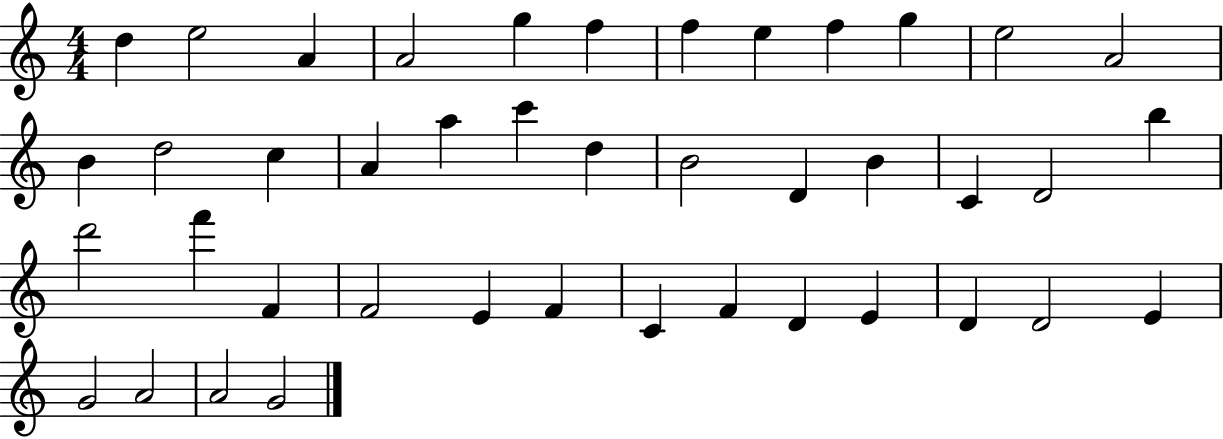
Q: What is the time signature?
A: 4/4